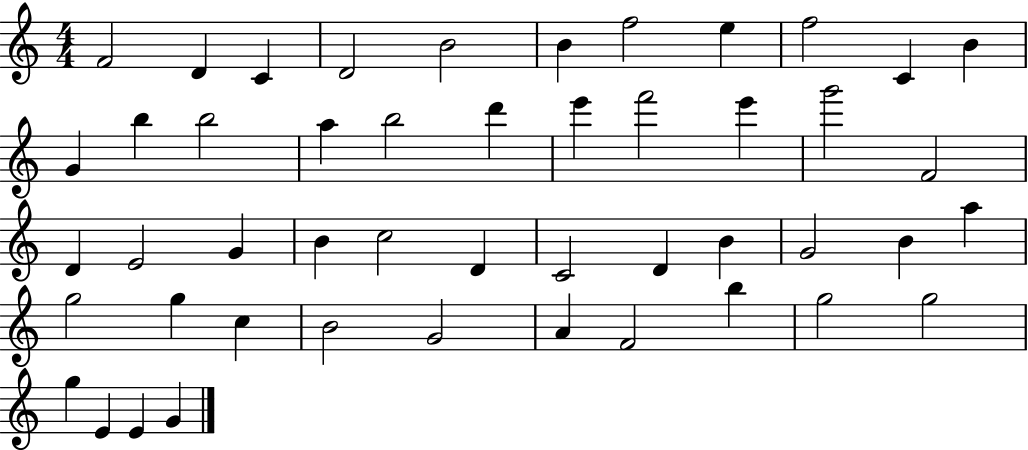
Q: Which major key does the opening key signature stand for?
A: C major